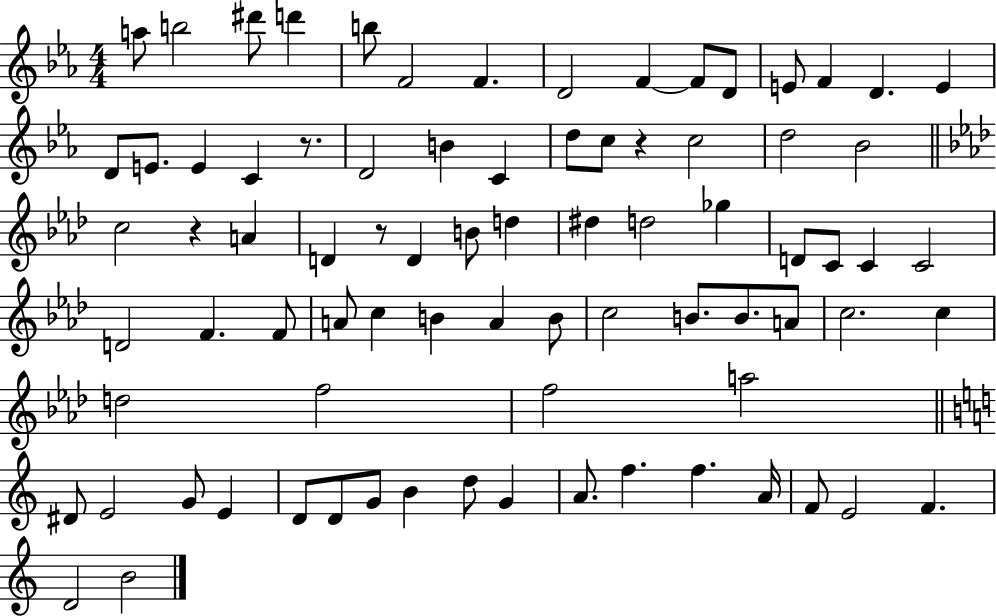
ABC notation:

X:1
T:
M:4/4
L:1/8
K:Eb
=a =b4 ^d' =d'2 | =b F4 F3 | D4 F2- F D | =E F2 D3 =E2 |
D =E3/2 =E2 C2 z3/2 | D4 =B2 C2 | d c z2 c4 | d4 B4 ||
K:Ab
c4 z2 =A2 | =D2 z =D2 =B =d2 | ^d2 =d4 _g2 | =D C C2 C4 |
=D4 F3 F | =A c2 =B2 =A2 =B | c4 =B3/2 =B3/2 =A | c6 c2 |
=d4 f4 | f4 =a4 ||
K:Am
^D E4 G E2 | D D G B2 d G2 | A3/2 f3 f3 A/2 | F E4 F3 |
D4 B4 |]